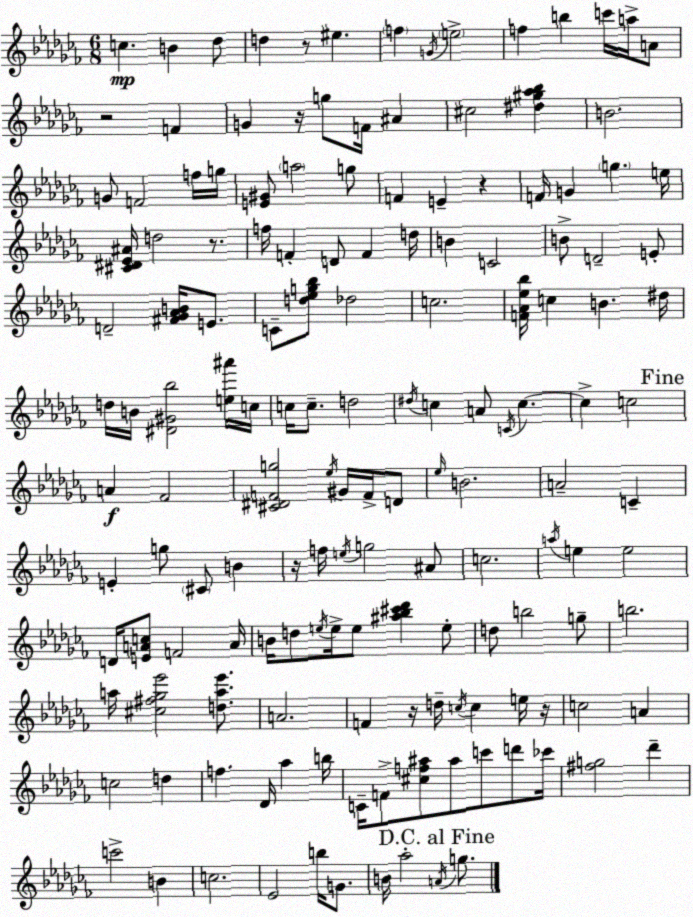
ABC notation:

X:1
T:
M:6/8
L:1/8
K:Abm
!mp!=c3 =B2 d | =d2 z ^e3 | =f2 {/=G/2} !accent!=e4 | =f2 =b2 =c'/2 !accent!=a/2 =A |
z4 =F2 | =G2 z/2 =g =F/2 ^A2 | ^c4 [^d^gab]2 | =B6 |
=G =F4 =f/2 =g/2 | [=E^G] =a4 =g | =F2 !tenuto!=E2 z2 | =F/2 =G2 =g3 =e/2 |
[^C^DE^A]/2 =d4 z3/2 | =f/2 .=F2 =D =F2 =d/2 | =B2 =C4 | !accent!=B !tenuto!=D4 .=E |
!tenuto!=D4 [^FGA=B]/2 =E3/2 | !tenuto!=C [=de=gb] _d4 | =c6 | [=FAeb]/2 =c2 =B3 ^d/2 |
=d/2 =B/2 [^D^G_b]4 [=e^a']/2 =c/2 | =c/2 !tenuto!=c3/2 =d4 | {/^d/2} =c2 =A {/=C/2} =c3- | !accent!=c2 =c4 "^Fine"|
!f!=A2 F4 | [^C^D=F=g]4 {/e/2} ^G/2 !accent!=F/2 =D | {e/2} =B6 | !tenuto!=A4 !tenuto!=C2 |
.=E2 =g ^C =B2 | z/2 =f/2 {/=e/2} =g4 ^A | =c6 | {/=a/2} =e2 =e4 |
=D/2 [=E=A=c] =F4 =A/2 | =B/2 =d {/=e/2} !accent!=e/2 =e [^a_b^c'_d']2 .=e | =d =b4 !tenuto!=g | =b6 |
=a/2 [^c^fge']4 [=d=ae']3/2 | =A6 | =F2 z/2 !tenuto!=d/2 {/=c/2} =c2 =e/2 z/2 | =c4 =A2 |
=c4 =d2 | =f3 D/2 a2 =b/2 | !tenuto!=C/2 !accent!=F [^c=f^a] ^a =c' =d' _c'/2 | [^f=g]4 !tenuto!d'2 |
!accent!=c'4 =B2 | =c6 | E4 =b/2 =G3/2 | =B/2 .a4 {/=A/2} =g3/2 "^D.C. al Fine"|]